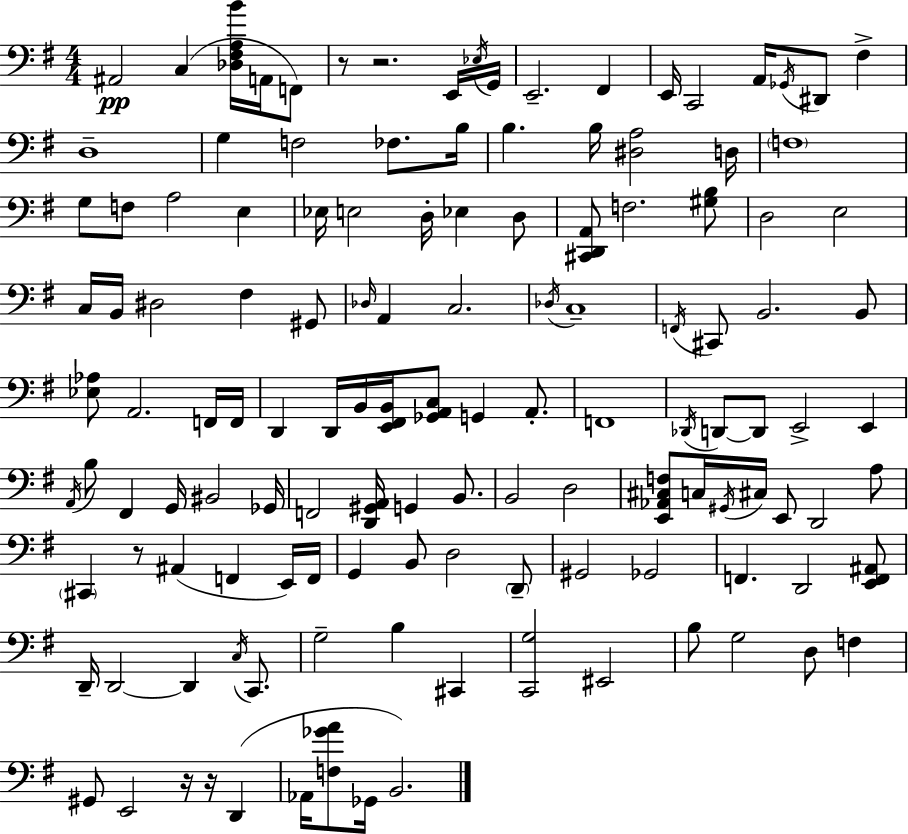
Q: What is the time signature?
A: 4/4